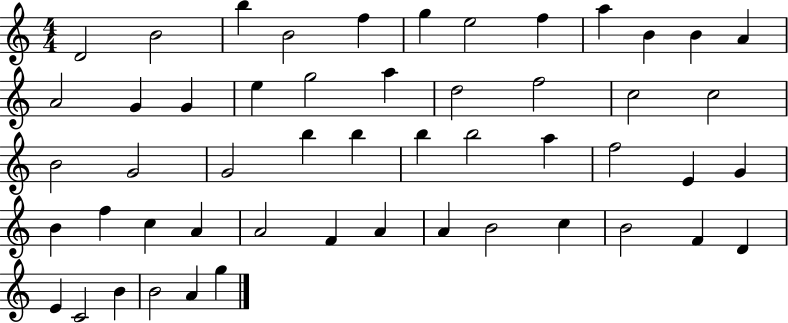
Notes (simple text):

D4/h B4/h B5/q B4/h F5/q G5/q E5/h F5/q A5/q B4/q B4/q A4/q A4/h G4/q G4/q E5/q G5/h A5/q D5/h F5/h C5/h C5/h B4/h G4/h G4/h B5/q B5/q B5/q B5/h A5/q F5/h E4/q G4/q B4/q F5/q C5/q A4/q A4/h F4/q A4/q A4/q B4/h C5/q B4/h F4/q D4/q E4/q C4/h B4/q B4/h A4/q G5/q